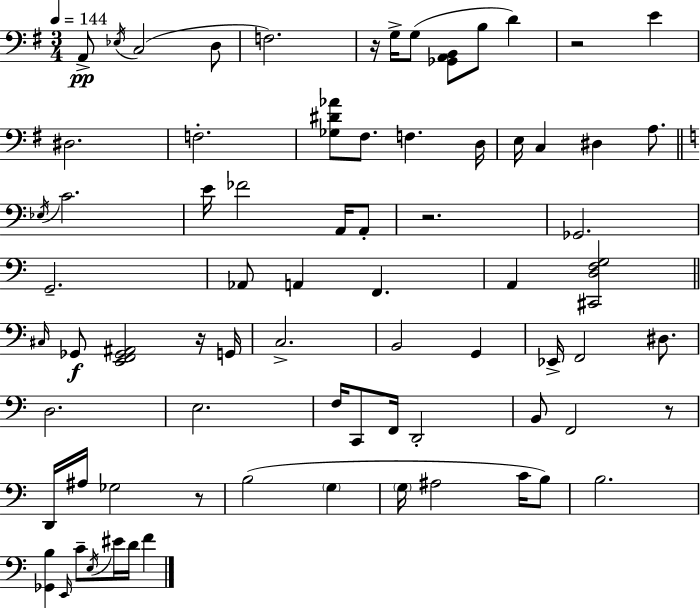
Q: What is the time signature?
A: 3/4